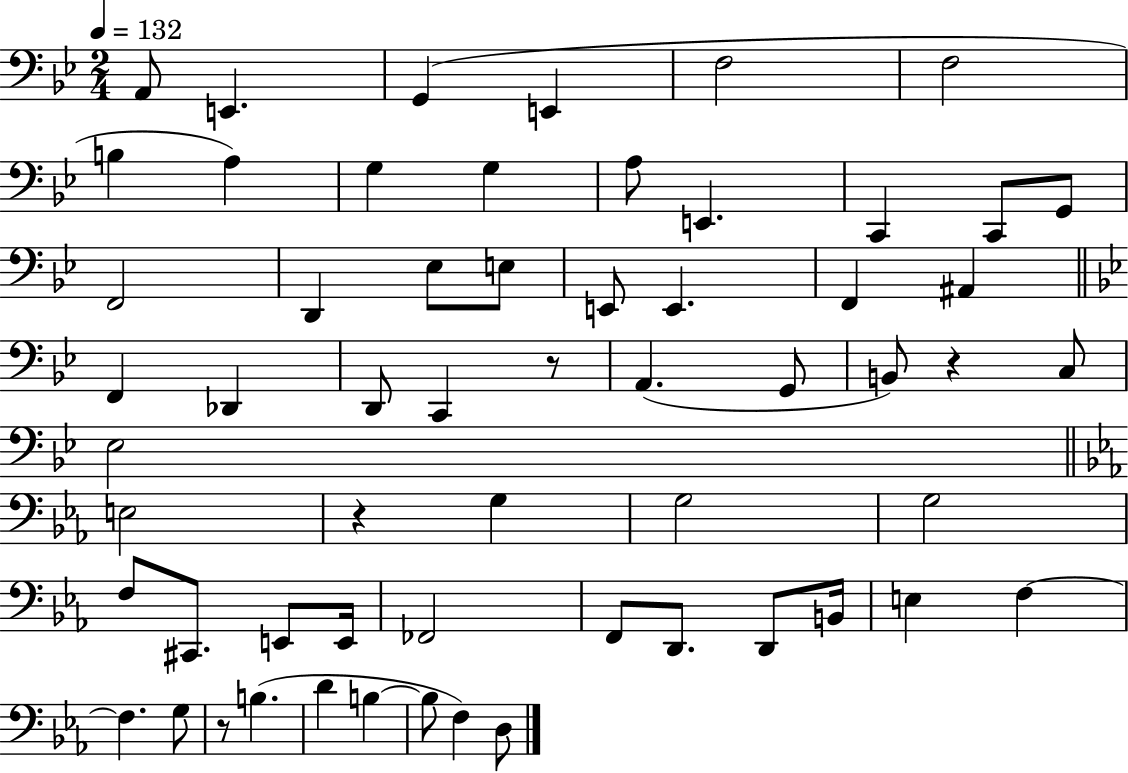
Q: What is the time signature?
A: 2/4